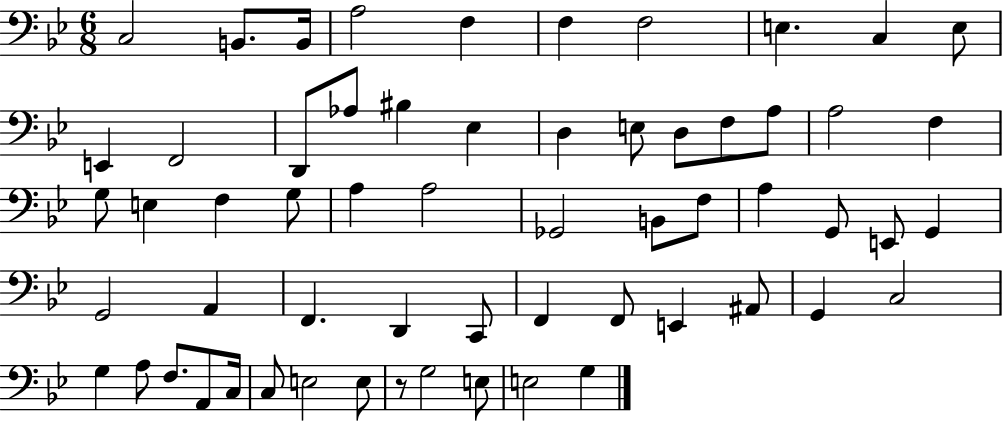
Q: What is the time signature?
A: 6/8